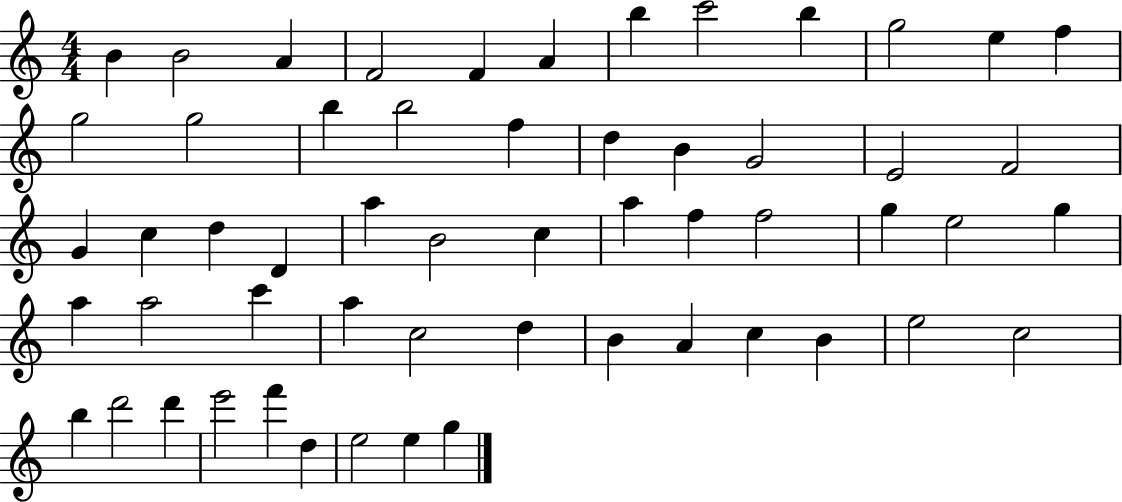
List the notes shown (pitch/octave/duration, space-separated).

B4/q B4/h A4/q F4/h F4/q A4/q B5/q C6/h B5/q G5/h E5/q F5/q G5/h G5/h B5/q B5/h F5/q D5/q B4/q G4/h E4/h F4/h G4/q C5/q D5/q D4/q A5/q B4/h C5/q A5/q F5/q F5/h G5/q E5/h G5/q A5/q A5/h C6/q A5/q C5/h D5/q B4/q A4/q C5/q B4/q E5/h C5/h B5/q D6/h D6/q E6/h F6/q D5/q E5/h E5/q G5/q